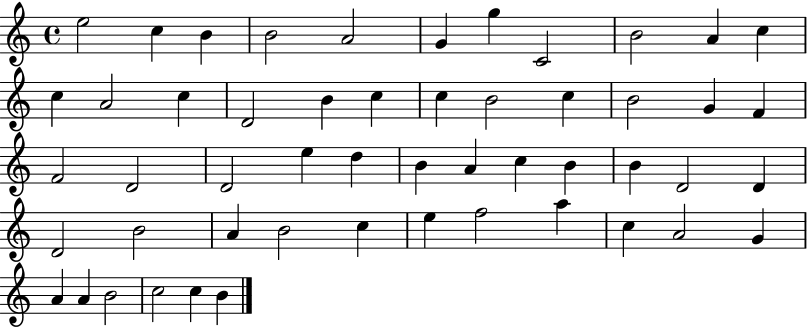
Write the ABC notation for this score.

X:1
T:
M:C
L:1/8
K:C
e4 c2 B2 | B4 A4 | G2 g2 C4 | B4 A2 c2 |
c2 A4 c2 | D4 B2 c2 | c2 B4 c2 | B4 G2 F2 |
F4 D4 | D4 e2 d2 | B2 A2 c2 B2 | B2 D4 D2 |
D4 B4 | A2 B4 c2 | e2 f4 a2 | c2 A4 G2 |
A2 A2 B4 | c4 c2 B2 |]